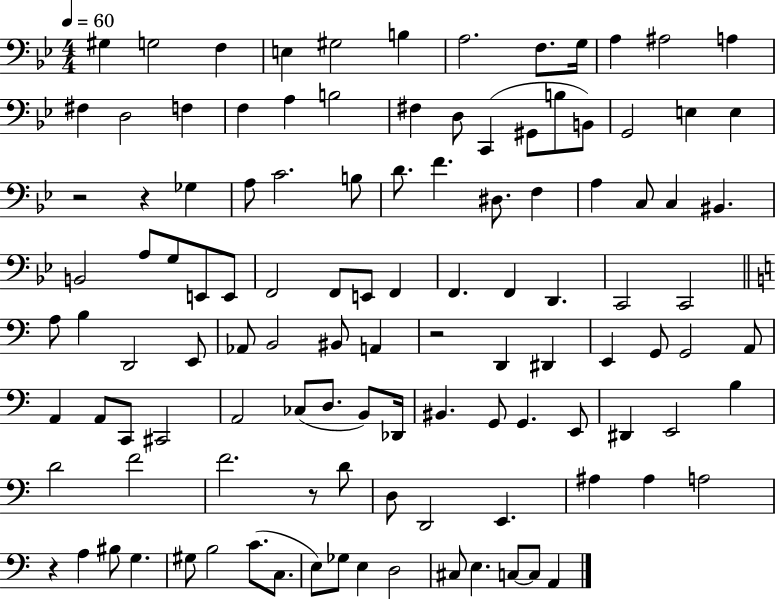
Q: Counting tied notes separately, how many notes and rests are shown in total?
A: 114